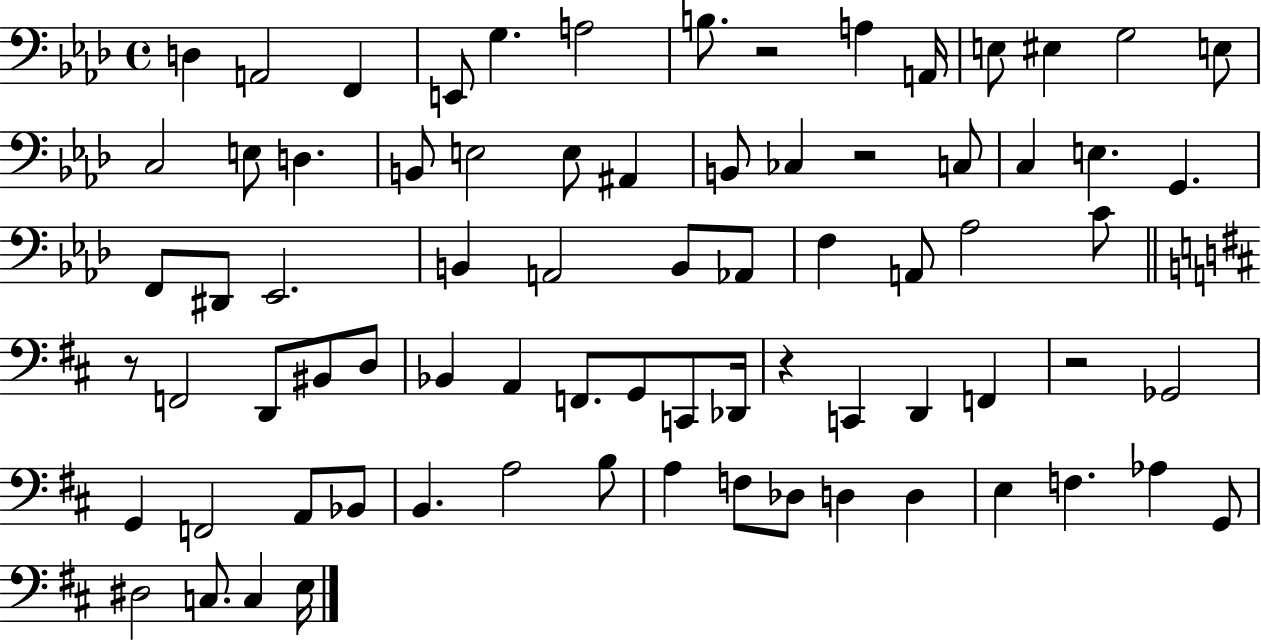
D3/q A2/h F2/q E2/e G3/q. A3/h B3/e. R/h A3/q A2/s E3/e E#3/q G3/h E3/e C3/h E3/e D3/q. B2/e E3/h E3/e A#2/q B2/e Cb3/q R/h C3/e C3/q E3/q. G2/q. F2/e D#2/e Eb2/h. B2/q A2/h B2/e Ab2/e F3/q A2/e Ab3/h C4/e R/e F2/h D2/e B#2/e D3/e Bb2/q A2/q F2/e. G2/e C2/e Db2/s R/q C2/q D2/q F2/q R/h Gb2/h G2/q F2/h A2/e Bb2/e B2/q. A3/h B3/e A3/q F3/e Db3/e D3/q D3/q E3/q F3/q. Ab3/q G2/e D#3/h C3/e. C3/q E3/s